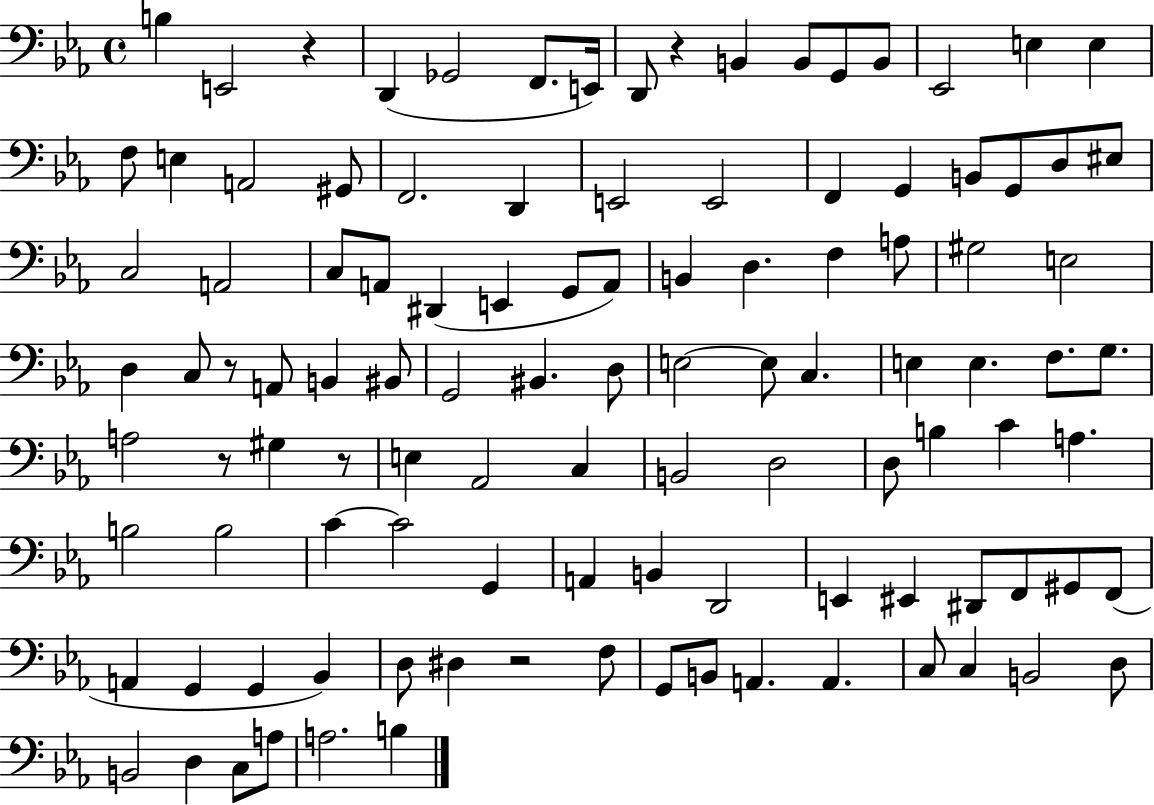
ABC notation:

X:1
T:
M:C
L:1/8
K:Eb clef=bass
=B,2 =E,,4 z2 | (D,,2 _G,,4 F,,3/2 =E,,/2) | D,, z2 =B,,2 =B,, G,, =B,, | E,,4 =E,2 =E,2 |
F, =E,2 =A,,4 ^G,, | F,,6 D,,2 | =E,,4 =E,,4 | F,,2 G,,2 =B,, G,, D, ^E, |
C,4 =A,,4 | C, =A,, (^D,,2 =E,,2 G,, =A,,) | =B,,2 D,3 F,2 =A, | ^G,4 =E,4 |
D,2 C, z =A,, =B,,2 ^B,, | G,,4 ^B,,3 D, | =E,4- =E, C,3 | =E,2 =E,3 F,3/2 G,3/2 |
=A,4 z ^G,2 z | =E,2 A,,4 C,2 | =B,,4 D,4 | D, =B,2 C2 =A,3 |
=B,4 =B,4 | C2- C4 G,,2 | =A,,2 =B,,2 D,,4 | =E,,2 ^E,,2 ^D,, F,, ^G,, (F,, |
=A,,2 G,,2 G,,2 B,,2) | D, ^D,2 z4 F, | G,, =B,, =A,,3 =A,,3 | C, C,2 =B,,4 D, |
=B,,4 D,2 C, =A, | =A,6 =B,2 |]